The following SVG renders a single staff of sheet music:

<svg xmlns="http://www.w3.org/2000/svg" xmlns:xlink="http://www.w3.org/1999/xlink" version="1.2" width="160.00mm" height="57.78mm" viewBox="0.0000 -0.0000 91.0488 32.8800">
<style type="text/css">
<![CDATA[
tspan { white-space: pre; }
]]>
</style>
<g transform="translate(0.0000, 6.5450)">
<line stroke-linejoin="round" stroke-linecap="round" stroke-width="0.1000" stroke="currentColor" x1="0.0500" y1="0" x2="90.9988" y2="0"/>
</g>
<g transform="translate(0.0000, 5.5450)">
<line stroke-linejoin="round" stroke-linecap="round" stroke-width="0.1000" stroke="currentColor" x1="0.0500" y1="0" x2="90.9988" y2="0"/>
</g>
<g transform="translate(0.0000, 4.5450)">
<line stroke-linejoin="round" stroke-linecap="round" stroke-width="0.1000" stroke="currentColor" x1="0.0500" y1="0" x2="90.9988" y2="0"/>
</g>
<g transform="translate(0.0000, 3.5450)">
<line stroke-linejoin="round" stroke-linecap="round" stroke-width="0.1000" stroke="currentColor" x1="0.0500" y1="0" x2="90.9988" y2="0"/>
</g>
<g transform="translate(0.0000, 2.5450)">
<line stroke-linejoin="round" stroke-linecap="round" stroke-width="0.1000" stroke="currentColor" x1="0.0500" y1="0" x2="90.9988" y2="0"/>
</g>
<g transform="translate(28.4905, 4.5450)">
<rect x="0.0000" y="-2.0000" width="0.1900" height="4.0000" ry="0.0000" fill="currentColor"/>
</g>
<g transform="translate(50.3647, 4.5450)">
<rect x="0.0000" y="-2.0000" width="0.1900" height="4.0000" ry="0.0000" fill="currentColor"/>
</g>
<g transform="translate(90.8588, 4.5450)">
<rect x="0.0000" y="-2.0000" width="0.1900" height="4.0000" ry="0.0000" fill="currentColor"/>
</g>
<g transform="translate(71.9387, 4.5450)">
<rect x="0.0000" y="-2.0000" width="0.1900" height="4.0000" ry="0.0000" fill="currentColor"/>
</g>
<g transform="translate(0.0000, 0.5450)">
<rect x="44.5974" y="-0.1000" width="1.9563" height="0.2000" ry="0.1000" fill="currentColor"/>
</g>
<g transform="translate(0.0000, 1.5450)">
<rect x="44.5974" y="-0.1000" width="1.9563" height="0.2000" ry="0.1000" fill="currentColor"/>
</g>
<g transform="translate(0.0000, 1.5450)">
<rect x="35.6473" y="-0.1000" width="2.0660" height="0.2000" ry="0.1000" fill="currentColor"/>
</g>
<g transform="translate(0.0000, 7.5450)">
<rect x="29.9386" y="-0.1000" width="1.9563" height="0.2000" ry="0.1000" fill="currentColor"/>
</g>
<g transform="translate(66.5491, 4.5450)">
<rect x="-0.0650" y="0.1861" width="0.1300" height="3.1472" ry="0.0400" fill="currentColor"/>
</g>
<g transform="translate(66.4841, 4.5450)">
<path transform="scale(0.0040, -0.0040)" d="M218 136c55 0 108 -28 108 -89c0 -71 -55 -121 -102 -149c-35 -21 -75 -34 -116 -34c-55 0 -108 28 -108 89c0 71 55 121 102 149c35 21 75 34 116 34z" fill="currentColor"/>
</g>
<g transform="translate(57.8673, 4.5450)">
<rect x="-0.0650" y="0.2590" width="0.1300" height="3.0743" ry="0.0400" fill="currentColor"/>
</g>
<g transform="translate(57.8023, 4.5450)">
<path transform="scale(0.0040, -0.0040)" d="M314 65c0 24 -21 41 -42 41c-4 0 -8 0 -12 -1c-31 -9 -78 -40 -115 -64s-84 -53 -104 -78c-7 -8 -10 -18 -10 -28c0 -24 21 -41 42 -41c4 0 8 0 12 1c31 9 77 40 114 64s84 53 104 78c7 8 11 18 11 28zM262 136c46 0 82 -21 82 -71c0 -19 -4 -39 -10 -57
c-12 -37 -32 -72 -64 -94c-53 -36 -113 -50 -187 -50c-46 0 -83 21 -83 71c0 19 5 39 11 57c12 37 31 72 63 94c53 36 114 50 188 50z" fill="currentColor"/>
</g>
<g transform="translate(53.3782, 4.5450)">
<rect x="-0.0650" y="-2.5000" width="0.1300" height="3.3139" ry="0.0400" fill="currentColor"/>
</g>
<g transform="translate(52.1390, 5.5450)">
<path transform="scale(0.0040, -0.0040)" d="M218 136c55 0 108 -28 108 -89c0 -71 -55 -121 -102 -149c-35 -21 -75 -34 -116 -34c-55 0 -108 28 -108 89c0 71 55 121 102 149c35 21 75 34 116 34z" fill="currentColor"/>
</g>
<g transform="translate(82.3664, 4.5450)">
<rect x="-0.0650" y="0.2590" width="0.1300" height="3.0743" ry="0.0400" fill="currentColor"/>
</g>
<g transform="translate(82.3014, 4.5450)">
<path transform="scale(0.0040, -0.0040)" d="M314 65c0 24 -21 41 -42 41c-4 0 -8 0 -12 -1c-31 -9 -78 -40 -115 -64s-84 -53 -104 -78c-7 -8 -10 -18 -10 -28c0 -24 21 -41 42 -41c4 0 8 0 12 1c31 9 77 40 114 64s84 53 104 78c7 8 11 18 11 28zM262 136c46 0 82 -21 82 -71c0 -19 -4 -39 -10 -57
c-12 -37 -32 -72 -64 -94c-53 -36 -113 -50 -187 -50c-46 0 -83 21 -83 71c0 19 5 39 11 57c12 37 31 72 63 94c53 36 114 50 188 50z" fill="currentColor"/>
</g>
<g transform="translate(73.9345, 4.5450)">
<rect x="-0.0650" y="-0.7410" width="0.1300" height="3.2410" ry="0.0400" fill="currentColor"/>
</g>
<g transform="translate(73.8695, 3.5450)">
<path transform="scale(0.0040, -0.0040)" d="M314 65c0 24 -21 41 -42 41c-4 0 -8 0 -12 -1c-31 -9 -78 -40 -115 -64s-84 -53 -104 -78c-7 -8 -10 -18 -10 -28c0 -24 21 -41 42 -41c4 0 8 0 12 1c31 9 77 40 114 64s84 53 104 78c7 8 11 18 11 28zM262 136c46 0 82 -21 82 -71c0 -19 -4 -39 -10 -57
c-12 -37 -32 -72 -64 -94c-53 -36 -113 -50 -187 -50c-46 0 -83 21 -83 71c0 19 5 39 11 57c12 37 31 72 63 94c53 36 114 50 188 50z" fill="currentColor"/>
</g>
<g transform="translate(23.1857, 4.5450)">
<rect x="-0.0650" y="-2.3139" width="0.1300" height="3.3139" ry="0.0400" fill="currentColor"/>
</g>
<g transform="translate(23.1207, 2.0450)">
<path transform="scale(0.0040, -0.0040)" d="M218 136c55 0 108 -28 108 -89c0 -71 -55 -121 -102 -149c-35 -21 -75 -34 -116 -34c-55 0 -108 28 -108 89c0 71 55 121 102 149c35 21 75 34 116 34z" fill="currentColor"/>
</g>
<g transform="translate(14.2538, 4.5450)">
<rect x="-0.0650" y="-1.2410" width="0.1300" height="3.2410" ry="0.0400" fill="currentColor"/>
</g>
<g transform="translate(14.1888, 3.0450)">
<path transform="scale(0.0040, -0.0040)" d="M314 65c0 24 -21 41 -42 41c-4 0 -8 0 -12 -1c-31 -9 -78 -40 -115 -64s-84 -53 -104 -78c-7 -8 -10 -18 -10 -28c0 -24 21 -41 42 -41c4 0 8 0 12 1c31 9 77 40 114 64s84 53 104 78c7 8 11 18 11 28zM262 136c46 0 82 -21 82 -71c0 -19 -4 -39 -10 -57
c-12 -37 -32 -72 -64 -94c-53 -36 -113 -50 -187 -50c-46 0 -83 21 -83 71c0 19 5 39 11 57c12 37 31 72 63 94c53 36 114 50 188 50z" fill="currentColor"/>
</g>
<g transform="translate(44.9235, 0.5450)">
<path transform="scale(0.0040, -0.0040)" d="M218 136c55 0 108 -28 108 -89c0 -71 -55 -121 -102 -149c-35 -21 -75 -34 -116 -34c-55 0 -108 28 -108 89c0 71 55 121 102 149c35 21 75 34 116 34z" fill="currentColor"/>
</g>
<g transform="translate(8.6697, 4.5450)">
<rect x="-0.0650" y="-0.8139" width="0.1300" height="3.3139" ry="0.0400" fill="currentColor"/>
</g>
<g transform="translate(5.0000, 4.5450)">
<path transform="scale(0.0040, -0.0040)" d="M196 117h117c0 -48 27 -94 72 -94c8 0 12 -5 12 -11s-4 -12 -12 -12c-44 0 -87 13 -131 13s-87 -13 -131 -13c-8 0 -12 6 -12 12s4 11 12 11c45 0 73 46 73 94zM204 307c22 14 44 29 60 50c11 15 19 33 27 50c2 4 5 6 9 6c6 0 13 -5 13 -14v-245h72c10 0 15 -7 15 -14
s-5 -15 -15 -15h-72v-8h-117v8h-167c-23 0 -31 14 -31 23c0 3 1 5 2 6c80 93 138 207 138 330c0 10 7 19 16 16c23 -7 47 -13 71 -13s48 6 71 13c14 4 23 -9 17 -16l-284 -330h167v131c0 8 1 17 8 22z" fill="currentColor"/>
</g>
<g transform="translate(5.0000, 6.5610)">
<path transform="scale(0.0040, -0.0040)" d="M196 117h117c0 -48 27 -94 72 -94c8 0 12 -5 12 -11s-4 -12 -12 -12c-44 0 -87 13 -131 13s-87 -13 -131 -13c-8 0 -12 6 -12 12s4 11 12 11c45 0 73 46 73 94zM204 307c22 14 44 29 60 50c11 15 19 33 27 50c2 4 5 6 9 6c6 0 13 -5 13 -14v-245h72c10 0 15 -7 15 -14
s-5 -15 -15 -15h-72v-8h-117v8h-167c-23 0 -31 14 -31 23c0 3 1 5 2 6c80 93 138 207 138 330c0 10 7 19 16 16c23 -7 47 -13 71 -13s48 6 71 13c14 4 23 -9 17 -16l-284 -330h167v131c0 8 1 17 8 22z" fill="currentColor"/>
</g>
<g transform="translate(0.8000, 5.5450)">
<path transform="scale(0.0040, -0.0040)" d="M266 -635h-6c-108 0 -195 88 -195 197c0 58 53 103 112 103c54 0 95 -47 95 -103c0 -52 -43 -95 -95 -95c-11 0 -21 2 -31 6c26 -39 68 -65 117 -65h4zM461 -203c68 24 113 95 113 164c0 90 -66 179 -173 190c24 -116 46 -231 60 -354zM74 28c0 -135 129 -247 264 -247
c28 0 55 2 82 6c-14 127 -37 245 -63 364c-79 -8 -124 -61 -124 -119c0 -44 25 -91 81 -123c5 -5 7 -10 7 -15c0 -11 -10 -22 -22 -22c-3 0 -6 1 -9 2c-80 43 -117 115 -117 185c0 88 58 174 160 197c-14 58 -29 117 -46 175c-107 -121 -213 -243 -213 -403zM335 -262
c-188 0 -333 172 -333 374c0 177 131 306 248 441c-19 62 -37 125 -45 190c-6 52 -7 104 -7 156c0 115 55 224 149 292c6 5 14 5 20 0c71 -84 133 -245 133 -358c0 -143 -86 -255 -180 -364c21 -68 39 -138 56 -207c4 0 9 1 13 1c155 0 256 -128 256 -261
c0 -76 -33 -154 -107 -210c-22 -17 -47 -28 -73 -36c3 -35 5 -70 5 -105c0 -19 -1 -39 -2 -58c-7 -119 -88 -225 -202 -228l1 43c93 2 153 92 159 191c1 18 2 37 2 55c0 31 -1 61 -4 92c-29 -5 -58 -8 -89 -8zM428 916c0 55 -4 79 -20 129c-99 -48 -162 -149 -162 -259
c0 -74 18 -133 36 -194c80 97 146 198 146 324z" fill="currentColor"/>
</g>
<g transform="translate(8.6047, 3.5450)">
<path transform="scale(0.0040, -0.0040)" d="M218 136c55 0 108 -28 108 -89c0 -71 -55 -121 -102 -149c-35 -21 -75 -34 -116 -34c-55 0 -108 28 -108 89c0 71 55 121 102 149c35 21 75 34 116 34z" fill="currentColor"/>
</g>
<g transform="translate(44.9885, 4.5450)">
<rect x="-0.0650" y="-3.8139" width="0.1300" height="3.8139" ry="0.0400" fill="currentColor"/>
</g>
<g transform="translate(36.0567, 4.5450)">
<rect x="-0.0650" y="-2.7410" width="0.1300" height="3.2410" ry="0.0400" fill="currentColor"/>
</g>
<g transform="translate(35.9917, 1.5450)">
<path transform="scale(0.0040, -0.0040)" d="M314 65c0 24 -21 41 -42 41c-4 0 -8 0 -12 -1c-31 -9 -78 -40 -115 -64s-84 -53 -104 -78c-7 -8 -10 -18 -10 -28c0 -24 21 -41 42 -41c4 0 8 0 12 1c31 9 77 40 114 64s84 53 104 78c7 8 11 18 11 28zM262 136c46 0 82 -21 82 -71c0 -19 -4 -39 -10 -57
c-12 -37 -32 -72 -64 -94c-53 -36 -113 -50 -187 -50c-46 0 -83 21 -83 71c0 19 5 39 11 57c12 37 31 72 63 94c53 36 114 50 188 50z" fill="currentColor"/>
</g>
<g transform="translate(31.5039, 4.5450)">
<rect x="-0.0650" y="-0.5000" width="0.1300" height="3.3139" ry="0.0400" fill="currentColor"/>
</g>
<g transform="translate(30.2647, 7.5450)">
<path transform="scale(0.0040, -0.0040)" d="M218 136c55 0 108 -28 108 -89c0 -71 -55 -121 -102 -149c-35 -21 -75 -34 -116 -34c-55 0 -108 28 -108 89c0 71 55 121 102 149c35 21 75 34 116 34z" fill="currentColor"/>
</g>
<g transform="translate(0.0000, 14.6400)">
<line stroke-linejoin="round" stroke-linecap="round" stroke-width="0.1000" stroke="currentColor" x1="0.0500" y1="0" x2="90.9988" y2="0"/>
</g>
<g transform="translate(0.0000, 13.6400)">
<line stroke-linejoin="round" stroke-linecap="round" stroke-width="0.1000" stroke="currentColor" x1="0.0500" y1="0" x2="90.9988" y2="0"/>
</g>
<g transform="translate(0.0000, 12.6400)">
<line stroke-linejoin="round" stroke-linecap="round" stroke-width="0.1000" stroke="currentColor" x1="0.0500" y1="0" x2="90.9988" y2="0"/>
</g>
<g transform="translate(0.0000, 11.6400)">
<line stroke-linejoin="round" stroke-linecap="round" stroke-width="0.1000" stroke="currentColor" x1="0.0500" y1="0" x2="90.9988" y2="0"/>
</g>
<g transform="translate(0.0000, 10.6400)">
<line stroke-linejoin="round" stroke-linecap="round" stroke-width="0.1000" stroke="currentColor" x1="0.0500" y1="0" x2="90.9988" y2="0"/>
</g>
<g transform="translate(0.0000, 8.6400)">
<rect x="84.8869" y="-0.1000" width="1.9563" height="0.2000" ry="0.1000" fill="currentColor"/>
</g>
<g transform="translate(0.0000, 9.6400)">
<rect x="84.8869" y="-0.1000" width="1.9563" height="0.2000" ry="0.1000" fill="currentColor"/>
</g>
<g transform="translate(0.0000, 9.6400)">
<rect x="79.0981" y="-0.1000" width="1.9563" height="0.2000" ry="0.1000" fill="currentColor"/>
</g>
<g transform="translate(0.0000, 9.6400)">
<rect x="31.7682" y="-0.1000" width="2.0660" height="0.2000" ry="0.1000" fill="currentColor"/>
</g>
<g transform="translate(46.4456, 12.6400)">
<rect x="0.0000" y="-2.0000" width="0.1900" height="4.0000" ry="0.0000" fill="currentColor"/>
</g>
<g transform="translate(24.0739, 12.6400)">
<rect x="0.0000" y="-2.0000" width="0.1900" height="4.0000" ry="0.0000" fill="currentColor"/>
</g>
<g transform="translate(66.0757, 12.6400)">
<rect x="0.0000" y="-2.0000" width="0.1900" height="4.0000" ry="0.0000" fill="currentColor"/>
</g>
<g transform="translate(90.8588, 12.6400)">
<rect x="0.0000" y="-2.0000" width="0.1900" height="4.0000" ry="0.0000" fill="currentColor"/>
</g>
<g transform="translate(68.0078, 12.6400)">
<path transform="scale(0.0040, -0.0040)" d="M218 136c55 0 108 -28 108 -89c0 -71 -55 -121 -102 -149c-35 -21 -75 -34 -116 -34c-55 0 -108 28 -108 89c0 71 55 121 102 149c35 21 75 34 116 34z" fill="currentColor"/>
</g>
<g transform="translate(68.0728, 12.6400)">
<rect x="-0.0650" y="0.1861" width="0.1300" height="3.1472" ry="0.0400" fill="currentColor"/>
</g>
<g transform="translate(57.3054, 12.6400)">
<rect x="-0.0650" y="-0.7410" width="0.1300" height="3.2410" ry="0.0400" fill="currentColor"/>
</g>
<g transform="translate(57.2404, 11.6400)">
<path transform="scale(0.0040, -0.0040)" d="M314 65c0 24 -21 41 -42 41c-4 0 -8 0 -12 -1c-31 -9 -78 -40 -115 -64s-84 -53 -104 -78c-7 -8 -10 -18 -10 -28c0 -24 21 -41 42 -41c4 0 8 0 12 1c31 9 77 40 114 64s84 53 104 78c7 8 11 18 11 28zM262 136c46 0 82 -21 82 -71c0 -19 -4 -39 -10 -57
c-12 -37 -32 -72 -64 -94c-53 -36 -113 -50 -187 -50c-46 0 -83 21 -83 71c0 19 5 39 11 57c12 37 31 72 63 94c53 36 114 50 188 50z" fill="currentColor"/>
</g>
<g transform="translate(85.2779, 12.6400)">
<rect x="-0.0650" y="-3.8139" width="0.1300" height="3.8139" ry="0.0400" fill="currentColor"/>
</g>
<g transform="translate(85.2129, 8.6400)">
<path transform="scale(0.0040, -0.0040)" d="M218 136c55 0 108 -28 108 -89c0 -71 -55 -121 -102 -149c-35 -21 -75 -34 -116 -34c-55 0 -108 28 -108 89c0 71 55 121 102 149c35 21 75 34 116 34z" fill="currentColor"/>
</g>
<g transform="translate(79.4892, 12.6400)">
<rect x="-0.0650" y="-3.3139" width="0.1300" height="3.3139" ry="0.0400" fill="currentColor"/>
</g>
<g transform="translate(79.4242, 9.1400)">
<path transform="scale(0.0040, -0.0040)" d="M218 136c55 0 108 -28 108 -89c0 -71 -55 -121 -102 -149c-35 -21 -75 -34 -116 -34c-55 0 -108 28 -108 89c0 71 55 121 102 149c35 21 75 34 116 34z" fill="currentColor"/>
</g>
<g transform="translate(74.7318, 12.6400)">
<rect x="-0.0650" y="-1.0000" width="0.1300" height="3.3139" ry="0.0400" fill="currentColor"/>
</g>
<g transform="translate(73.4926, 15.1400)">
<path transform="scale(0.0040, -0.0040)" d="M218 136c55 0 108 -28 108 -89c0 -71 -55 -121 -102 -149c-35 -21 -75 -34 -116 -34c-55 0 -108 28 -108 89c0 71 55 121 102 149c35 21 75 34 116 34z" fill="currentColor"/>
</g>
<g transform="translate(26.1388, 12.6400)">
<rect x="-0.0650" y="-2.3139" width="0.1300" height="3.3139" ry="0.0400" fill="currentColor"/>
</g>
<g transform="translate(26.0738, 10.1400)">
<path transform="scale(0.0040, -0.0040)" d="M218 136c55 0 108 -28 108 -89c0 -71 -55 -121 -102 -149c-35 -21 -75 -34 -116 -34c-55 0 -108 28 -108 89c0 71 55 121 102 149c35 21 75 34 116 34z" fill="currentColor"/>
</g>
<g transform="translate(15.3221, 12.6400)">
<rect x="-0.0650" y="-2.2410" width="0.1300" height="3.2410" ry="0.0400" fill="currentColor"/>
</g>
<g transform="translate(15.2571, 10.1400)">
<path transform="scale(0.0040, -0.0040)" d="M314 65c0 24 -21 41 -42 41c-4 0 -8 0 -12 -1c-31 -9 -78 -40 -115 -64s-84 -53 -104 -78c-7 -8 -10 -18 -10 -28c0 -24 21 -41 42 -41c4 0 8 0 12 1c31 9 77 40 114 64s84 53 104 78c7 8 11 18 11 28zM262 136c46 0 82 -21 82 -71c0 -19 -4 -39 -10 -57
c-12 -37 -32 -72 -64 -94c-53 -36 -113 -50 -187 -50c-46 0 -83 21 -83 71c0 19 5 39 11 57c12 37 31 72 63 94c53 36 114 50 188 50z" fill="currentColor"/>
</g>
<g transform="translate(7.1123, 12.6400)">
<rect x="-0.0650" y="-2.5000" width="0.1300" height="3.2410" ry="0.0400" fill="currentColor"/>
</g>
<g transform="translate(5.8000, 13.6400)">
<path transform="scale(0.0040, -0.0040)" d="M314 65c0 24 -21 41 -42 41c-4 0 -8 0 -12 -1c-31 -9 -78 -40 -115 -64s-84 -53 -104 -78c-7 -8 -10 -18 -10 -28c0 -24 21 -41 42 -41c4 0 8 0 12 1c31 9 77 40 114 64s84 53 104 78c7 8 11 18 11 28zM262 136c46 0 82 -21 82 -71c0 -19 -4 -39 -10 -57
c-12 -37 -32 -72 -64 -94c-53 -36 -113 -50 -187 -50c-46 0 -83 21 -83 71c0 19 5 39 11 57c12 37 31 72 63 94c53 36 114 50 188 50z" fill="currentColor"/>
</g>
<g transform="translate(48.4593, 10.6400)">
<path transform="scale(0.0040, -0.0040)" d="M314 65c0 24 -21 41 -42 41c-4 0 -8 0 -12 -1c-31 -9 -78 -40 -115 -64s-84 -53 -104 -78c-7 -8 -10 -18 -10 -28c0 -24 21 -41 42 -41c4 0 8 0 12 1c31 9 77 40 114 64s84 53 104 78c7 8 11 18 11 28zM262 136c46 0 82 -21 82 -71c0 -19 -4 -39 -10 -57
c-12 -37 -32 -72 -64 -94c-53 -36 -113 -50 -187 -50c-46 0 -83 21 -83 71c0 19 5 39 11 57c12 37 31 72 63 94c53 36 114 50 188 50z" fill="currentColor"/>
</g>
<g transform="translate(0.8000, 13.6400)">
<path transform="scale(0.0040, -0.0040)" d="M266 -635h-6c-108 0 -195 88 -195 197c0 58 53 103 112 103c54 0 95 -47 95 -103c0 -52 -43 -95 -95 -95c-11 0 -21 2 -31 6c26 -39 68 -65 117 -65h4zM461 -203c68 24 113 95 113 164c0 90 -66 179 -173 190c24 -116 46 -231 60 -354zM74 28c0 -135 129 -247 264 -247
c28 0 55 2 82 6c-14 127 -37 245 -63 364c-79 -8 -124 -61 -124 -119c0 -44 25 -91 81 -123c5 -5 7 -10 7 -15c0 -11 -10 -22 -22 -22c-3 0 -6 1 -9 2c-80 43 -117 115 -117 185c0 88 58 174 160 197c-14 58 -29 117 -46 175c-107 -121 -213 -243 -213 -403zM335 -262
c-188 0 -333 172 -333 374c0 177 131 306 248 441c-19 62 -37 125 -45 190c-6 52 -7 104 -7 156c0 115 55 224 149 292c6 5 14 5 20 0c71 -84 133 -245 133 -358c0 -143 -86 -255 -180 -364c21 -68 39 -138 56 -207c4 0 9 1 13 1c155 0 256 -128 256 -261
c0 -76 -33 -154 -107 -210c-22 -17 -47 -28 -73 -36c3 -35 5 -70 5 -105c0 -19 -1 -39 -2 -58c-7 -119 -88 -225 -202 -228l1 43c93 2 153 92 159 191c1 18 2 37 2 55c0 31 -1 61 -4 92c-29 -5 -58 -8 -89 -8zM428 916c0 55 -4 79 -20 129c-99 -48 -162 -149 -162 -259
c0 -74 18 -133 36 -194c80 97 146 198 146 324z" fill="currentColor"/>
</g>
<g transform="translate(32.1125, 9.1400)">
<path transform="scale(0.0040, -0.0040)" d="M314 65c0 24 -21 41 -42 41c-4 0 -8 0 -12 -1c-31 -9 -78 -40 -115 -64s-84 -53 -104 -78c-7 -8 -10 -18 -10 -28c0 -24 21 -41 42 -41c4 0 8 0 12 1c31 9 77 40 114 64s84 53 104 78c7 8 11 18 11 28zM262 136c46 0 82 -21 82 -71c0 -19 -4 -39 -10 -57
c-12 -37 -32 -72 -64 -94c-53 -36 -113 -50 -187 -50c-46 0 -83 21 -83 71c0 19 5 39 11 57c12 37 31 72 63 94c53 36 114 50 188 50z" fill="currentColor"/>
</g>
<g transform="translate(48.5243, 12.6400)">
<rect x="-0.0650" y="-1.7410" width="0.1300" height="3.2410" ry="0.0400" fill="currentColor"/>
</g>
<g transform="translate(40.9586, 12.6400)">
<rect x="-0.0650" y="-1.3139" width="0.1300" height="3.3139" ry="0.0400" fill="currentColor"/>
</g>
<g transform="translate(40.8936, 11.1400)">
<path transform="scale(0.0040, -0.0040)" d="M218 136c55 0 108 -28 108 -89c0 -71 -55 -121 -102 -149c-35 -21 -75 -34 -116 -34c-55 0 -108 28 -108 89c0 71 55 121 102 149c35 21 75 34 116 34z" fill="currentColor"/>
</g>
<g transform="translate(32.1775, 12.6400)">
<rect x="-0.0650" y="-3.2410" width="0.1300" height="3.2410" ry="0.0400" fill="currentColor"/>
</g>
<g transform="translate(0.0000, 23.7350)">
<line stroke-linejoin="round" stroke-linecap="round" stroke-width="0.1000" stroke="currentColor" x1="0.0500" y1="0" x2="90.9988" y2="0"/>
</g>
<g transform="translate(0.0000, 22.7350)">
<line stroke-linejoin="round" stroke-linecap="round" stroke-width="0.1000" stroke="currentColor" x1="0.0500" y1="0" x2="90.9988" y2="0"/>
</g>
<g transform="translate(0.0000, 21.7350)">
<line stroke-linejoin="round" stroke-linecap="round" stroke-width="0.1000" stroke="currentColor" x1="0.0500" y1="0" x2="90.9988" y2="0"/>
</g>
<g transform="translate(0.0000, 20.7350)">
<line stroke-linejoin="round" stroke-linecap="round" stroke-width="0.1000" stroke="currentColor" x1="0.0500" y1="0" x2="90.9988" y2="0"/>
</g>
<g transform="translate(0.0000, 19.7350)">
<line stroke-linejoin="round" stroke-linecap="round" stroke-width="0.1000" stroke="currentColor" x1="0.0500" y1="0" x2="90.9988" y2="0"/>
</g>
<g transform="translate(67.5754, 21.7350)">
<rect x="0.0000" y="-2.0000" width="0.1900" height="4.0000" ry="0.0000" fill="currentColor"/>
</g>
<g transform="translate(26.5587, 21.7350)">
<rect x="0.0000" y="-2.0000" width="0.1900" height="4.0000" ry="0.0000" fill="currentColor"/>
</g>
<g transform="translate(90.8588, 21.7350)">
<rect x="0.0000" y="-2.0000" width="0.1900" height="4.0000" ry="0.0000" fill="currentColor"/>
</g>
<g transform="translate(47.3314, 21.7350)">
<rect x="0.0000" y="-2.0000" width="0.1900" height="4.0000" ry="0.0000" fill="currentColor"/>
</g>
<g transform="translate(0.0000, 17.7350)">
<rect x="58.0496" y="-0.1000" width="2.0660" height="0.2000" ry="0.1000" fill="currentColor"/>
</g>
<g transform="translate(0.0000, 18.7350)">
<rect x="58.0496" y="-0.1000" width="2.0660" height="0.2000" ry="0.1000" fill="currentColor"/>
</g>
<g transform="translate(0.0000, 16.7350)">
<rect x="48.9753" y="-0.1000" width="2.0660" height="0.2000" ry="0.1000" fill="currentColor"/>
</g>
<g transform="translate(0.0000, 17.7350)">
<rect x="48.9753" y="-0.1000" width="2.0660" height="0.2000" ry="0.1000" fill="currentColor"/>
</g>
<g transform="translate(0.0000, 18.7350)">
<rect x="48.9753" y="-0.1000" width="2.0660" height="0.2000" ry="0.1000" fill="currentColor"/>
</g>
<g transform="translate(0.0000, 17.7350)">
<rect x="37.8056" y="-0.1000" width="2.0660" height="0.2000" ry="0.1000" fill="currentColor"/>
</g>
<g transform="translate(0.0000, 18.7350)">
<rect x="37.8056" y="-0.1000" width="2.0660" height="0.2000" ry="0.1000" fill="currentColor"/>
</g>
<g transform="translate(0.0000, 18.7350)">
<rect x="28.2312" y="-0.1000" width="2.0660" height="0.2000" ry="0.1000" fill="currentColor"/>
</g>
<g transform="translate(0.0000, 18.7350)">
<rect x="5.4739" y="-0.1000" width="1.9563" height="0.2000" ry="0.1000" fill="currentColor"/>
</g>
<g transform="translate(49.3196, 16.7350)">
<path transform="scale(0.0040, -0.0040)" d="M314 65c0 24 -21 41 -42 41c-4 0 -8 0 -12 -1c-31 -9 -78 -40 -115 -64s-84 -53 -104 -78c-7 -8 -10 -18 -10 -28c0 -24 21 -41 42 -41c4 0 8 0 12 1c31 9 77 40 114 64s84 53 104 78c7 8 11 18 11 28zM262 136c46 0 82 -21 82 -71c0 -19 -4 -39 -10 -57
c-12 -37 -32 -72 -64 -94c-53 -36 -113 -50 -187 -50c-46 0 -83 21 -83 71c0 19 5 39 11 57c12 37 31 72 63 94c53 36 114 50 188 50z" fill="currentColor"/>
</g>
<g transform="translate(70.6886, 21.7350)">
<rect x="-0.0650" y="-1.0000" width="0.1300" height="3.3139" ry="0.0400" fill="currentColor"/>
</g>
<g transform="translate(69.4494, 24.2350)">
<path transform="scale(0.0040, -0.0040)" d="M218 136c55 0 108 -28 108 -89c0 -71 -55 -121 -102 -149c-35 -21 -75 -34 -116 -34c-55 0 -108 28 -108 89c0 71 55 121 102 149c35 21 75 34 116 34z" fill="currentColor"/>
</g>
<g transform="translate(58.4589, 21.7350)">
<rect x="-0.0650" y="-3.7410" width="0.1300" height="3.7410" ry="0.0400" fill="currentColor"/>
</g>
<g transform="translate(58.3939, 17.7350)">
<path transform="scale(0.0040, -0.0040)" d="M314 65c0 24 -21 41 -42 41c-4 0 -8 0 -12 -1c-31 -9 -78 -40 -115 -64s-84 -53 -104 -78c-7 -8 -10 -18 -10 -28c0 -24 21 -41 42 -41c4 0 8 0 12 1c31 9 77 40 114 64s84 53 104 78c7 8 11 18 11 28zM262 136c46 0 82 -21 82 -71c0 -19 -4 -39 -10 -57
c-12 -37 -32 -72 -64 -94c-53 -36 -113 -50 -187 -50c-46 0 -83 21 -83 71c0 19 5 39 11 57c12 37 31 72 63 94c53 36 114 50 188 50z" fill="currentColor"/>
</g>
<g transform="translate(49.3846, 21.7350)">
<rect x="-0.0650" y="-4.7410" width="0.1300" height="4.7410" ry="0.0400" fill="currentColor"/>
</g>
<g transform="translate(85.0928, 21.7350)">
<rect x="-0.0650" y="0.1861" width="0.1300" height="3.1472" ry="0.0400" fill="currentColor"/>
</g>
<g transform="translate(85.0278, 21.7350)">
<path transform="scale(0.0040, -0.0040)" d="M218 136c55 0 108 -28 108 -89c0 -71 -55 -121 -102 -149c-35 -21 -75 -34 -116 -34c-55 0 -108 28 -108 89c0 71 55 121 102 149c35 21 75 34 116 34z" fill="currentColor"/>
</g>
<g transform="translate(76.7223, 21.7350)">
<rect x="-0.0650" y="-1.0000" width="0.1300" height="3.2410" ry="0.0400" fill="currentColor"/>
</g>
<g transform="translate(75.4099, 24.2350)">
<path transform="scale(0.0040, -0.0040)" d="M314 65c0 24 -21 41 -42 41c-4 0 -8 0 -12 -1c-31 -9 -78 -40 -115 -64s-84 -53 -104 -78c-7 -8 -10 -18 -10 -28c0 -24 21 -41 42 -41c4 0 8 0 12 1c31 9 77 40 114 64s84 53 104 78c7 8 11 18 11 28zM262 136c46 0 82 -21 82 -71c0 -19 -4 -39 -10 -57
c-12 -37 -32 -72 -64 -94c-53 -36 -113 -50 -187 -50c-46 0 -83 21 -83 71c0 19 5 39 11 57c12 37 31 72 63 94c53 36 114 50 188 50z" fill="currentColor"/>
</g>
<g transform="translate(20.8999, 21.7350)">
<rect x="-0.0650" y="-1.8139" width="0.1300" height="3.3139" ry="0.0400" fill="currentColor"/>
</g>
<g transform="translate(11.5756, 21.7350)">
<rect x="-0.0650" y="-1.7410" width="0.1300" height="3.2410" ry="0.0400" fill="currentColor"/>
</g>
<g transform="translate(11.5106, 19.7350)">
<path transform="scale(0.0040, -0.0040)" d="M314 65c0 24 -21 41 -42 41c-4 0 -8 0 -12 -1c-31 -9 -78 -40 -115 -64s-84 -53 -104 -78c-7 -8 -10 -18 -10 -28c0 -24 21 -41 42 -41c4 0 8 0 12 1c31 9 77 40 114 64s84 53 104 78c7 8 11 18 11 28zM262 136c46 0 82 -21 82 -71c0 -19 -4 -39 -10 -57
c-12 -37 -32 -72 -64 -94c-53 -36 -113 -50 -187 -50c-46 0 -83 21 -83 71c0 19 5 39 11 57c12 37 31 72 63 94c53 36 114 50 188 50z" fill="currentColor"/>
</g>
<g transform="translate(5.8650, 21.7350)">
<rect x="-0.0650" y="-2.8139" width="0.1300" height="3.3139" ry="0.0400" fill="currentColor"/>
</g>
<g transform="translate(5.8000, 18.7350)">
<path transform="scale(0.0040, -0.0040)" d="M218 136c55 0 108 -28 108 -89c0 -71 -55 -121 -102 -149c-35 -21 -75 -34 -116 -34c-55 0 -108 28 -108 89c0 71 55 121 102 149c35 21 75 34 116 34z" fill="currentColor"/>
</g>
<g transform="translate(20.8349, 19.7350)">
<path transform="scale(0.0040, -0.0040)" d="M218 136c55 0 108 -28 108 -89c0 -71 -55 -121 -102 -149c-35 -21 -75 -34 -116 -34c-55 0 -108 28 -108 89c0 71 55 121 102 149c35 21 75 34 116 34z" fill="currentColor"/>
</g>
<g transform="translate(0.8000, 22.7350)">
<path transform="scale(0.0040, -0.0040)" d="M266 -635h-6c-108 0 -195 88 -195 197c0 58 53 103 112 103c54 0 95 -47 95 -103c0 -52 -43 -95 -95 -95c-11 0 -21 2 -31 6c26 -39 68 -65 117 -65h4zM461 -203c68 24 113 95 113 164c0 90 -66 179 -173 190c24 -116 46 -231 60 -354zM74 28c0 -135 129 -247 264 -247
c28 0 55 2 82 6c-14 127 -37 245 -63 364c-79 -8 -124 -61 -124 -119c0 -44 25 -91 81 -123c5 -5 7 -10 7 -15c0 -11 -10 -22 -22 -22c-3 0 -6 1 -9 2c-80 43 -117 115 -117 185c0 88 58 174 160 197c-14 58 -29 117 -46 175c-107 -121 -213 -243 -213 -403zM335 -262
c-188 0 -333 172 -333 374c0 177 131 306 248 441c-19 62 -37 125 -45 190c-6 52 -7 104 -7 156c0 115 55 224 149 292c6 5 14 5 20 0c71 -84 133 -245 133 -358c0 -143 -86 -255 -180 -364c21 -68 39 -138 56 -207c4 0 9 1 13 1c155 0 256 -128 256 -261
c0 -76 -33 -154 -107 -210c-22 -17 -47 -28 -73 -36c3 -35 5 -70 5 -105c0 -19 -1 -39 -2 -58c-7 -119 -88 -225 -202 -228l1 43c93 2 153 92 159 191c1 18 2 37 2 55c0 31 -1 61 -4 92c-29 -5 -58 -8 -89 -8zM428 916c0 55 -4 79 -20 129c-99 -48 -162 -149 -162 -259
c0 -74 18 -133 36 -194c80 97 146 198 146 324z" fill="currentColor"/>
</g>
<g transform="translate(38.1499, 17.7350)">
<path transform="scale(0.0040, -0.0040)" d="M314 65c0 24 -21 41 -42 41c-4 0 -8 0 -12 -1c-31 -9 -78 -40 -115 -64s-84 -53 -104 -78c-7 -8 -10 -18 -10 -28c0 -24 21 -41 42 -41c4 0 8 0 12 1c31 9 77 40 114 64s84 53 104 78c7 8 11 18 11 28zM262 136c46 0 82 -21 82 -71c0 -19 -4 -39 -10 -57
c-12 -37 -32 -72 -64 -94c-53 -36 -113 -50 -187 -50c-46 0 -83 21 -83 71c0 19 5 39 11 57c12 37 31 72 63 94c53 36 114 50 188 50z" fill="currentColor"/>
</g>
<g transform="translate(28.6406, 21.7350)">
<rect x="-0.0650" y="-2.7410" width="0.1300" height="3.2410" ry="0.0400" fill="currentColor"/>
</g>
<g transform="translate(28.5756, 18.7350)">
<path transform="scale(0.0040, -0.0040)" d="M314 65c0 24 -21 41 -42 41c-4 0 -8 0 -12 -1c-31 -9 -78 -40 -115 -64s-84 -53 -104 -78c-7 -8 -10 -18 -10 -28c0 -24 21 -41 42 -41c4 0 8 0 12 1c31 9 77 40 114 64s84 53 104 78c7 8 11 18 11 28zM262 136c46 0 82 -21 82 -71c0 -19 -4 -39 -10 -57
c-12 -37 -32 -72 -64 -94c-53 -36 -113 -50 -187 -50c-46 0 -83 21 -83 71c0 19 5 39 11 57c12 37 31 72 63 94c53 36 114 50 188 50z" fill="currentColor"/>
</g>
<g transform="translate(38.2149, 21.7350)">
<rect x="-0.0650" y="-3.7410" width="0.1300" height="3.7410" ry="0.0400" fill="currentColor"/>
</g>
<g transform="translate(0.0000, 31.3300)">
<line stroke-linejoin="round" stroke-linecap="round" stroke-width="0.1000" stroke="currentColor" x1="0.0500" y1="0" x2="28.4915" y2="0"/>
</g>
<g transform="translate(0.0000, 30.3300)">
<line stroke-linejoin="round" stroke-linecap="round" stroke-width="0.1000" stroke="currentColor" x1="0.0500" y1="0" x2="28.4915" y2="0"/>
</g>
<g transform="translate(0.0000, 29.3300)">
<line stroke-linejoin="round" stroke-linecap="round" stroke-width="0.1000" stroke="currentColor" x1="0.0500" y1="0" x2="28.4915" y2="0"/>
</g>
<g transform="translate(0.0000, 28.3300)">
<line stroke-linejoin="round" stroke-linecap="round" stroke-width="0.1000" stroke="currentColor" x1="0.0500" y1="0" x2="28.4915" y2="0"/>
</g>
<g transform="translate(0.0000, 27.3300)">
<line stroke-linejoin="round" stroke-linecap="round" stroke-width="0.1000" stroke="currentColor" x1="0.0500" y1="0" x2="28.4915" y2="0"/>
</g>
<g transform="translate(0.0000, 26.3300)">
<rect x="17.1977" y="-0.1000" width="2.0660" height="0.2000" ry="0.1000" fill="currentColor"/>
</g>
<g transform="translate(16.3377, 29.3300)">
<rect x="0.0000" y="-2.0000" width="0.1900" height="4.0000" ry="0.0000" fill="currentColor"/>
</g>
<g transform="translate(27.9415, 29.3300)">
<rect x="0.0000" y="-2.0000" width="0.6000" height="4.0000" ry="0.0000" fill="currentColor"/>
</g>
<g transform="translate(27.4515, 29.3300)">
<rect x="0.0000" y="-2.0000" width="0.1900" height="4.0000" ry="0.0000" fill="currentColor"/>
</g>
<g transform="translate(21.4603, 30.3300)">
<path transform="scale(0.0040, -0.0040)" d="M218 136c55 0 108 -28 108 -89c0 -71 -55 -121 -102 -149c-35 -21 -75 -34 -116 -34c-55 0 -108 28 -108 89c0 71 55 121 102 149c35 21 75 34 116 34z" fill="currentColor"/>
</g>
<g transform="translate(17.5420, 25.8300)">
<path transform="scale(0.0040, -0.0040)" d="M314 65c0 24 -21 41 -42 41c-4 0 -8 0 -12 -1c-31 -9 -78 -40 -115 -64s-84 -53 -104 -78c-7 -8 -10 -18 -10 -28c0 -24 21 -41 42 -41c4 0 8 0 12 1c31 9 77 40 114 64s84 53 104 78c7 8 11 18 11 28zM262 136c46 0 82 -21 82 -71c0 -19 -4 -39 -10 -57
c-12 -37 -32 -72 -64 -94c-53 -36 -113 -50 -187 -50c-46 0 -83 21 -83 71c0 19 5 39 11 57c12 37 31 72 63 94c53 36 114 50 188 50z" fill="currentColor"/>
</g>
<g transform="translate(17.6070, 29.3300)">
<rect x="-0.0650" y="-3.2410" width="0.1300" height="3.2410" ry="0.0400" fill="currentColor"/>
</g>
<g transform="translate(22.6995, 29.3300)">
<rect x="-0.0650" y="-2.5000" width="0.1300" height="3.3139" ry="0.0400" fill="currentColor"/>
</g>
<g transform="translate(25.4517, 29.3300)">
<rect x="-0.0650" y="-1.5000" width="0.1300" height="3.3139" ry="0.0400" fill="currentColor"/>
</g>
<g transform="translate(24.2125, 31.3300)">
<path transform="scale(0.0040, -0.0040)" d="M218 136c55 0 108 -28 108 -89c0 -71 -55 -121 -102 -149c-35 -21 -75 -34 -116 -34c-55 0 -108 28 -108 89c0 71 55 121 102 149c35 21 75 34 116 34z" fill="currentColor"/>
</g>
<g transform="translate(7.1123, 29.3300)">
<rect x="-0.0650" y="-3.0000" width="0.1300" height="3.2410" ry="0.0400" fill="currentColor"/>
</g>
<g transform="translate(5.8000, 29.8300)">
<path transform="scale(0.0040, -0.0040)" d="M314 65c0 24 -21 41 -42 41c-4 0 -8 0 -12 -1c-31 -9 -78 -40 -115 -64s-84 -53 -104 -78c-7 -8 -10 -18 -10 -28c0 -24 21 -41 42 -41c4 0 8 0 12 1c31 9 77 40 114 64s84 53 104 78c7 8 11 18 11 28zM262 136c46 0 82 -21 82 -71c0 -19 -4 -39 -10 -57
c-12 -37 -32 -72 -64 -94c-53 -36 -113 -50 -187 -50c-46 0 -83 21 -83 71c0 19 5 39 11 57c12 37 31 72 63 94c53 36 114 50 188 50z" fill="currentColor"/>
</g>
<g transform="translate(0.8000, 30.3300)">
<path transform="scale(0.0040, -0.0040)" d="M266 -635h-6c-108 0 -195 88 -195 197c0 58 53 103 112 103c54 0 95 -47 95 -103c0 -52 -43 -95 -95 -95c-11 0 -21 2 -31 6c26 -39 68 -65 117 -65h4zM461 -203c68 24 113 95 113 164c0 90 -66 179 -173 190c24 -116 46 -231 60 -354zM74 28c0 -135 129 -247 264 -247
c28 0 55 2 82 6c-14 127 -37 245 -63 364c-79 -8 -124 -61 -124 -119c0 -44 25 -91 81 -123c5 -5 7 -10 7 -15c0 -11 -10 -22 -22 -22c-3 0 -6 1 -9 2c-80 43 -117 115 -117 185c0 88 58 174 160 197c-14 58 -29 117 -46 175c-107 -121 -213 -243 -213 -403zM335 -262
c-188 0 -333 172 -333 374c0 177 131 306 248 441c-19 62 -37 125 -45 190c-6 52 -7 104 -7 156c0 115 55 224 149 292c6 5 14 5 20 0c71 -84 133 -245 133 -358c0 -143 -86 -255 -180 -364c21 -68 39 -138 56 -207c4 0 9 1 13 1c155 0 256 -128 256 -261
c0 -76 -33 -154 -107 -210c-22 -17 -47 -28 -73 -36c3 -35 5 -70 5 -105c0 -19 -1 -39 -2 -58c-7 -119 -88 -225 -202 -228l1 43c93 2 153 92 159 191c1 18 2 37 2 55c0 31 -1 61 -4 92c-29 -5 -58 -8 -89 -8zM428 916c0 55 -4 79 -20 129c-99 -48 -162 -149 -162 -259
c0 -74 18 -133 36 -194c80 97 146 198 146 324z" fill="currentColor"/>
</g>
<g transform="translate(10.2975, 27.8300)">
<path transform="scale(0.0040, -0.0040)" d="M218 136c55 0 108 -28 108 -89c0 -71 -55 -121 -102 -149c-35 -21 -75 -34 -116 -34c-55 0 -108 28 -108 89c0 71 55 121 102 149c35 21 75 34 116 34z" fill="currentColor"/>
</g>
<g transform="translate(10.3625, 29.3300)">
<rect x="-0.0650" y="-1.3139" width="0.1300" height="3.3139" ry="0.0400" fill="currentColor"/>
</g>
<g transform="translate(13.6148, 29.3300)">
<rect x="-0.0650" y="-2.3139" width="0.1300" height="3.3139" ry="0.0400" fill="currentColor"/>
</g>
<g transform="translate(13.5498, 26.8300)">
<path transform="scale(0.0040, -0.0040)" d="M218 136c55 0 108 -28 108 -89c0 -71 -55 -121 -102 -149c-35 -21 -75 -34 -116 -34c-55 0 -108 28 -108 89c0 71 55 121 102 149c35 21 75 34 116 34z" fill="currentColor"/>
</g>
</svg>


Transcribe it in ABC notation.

X:1
T:
M:4/4
L:1/8
K:C
d2 e4 g2 | C2 a4 c'2 | G2 B4 B2 | d4 B4 |
G4 g4 | g2 b4 e2 | f4 d4 | B2 D2 b2 c'2 |
a2 f4 f2 | a4 c'4 | e'4 c'4 | D2 D4 B2 |
A4 e2 g2 | b4 G2 E2 |]